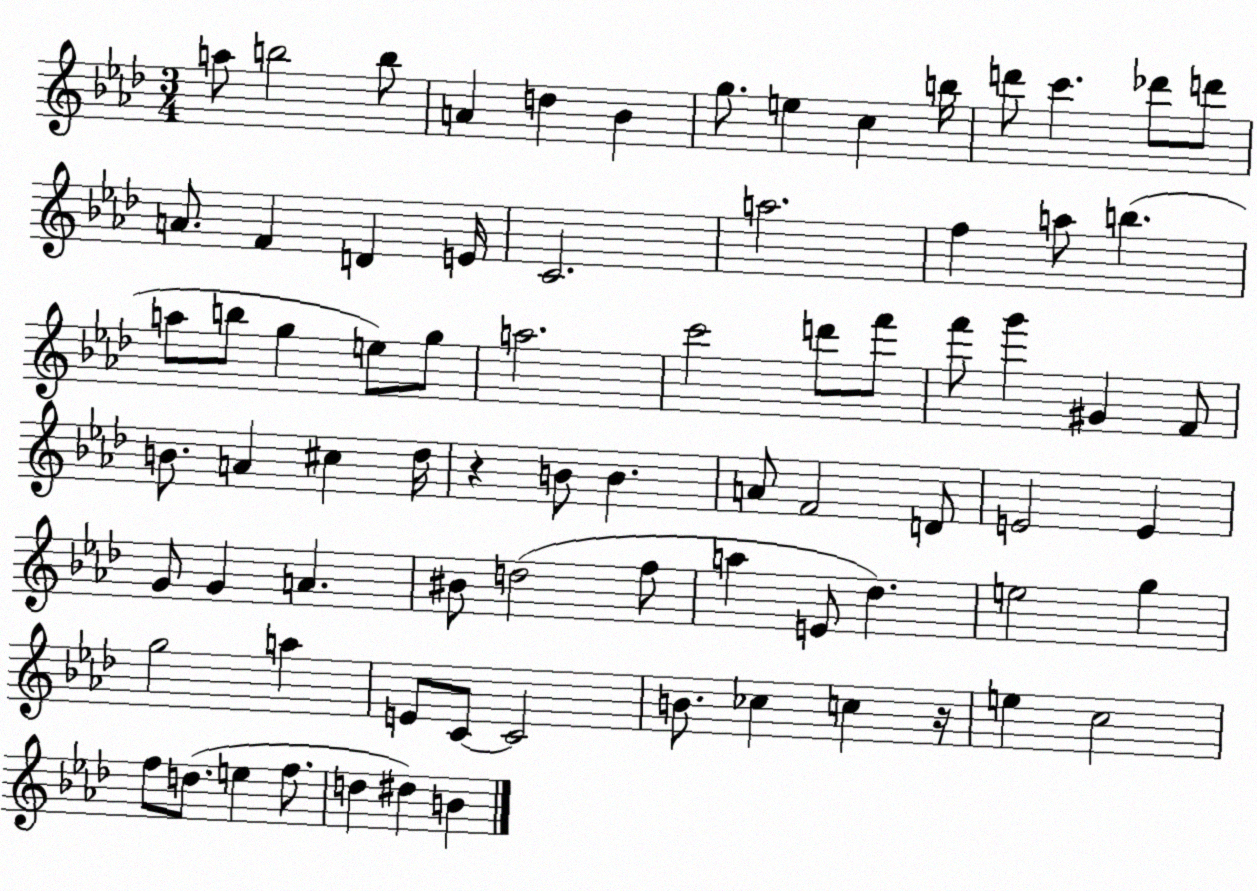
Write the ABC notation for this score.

X:1
T:
M:3/4
L:1/8
K:Ab
=a =b4 =b | =A2 =d2 B2 | g3/2 =e2 c2 =b/2 | =d' c'3 _d' =d' |
=A3/2 F2 =D2 =E/2 | C6 | =a6 | f2 =a (=b3 |
=a =b g2 =e) g | =a6 | c'4 =d' f' | f' g'2 ^G2 F |
=B3/2 =A2 ^c2 d/2 | z2 =B =B3 | =A F4 =D | =E4 =E2 |
G G2 =A3 | ^B (=d4 f | =a2 =E d3) | =e4 g2 |
g4 =a2 | =E C- C4 | =B3/2 _c2 =c2 z/2 | =e2 c4 |
f (=d3/2 =e2 f3/2 | =d2 ^d2) =B2 |]